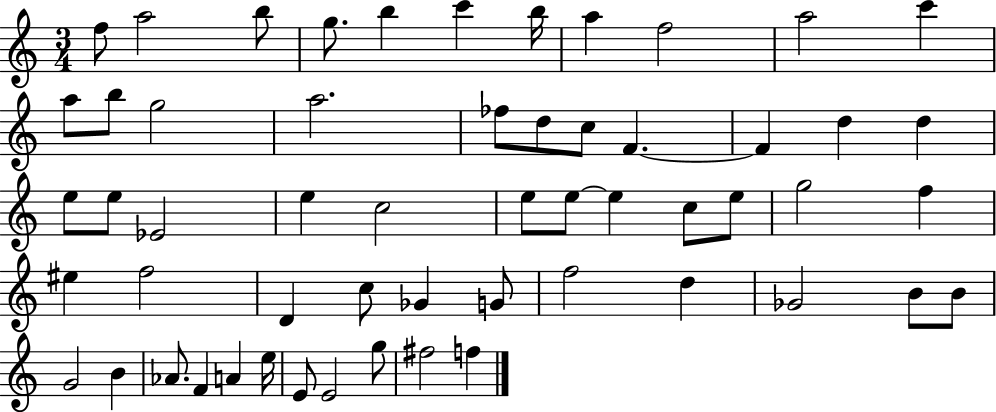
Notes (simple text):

F5/e A5/h B5/e G5/e. B5/q C6/q B5/s A5/q F5/h A5/h C6/q A5/e B5/e G5/h A5/h. Fb5/e D5/e C5/e F4/q. F4/q D5/q D5/q E5/e E5/e Eb4/h E5/q C5/h E5/e E5/e E5/q C5/e E5/e G5/h F5/q E#5/q F5/h D4/q C5/e Gb4/q G4/e F5/h D5/q Gb4/h B4/e B4/e G4/h B4/q Ab4/e. F4/q A4/q E5/s E4/e E4/h G5/e F#5/h F5/q